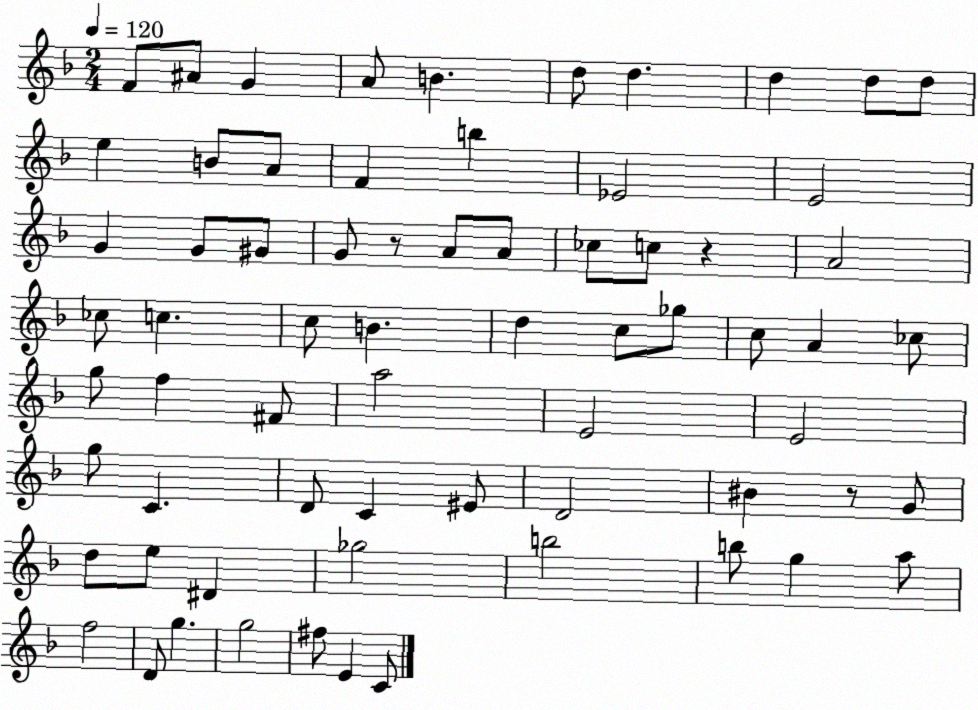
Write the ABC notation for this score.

X:1
T:
M:2/4
L:1/8
Q:1/4=120
K:F
F ^A G2 | A =B3 | d d3 | d2 d d |
e2 =B A | F2 =b2 | _E4 | E4 |
G2 G ^G | G z A A | _c =c z2 | A4 |
_c =c3 | c =B3 | d2 c _g | c A2 _c |
g f2 ^F | a4 | E4 | E4 |
g C3 | D C2 ^E | D4 | ^B2 z G |
d e ^D2 | _g4 | =b4 | =b g2 a |
f4 | D g3 | g4 | ^f E2 C |]